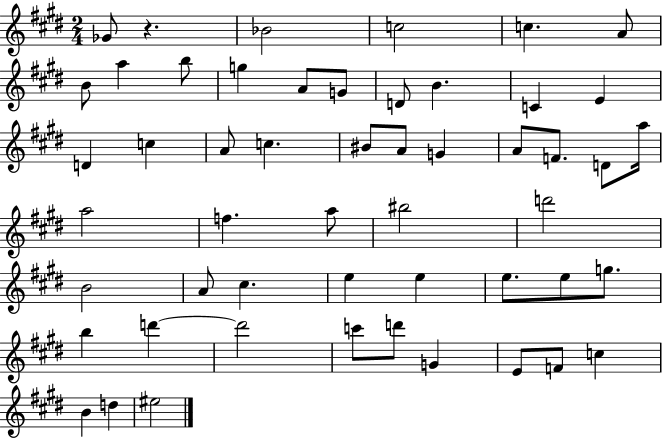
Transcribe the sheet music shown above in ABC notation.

X:1
T:
M:2/4
L:1/8
K:E
_G z3 | _B4 | =c4 | =c3 A |
B a2 b | =g2 A =G | =D B3 | =C2 E2 |
=D2 =c2 | A =c3 | ^B A =G2 | A =F3/2 =D a/2 |
a4 | =f3 a | ^b4 | =d'4 |
B4 | A c3 | e2 e2 | e3/2 e =g3/2 |
b2 =d'2- | =d'4 | =c' =d' =G2 | E =F =c2 |
B2 =d2 | ^e4 |]